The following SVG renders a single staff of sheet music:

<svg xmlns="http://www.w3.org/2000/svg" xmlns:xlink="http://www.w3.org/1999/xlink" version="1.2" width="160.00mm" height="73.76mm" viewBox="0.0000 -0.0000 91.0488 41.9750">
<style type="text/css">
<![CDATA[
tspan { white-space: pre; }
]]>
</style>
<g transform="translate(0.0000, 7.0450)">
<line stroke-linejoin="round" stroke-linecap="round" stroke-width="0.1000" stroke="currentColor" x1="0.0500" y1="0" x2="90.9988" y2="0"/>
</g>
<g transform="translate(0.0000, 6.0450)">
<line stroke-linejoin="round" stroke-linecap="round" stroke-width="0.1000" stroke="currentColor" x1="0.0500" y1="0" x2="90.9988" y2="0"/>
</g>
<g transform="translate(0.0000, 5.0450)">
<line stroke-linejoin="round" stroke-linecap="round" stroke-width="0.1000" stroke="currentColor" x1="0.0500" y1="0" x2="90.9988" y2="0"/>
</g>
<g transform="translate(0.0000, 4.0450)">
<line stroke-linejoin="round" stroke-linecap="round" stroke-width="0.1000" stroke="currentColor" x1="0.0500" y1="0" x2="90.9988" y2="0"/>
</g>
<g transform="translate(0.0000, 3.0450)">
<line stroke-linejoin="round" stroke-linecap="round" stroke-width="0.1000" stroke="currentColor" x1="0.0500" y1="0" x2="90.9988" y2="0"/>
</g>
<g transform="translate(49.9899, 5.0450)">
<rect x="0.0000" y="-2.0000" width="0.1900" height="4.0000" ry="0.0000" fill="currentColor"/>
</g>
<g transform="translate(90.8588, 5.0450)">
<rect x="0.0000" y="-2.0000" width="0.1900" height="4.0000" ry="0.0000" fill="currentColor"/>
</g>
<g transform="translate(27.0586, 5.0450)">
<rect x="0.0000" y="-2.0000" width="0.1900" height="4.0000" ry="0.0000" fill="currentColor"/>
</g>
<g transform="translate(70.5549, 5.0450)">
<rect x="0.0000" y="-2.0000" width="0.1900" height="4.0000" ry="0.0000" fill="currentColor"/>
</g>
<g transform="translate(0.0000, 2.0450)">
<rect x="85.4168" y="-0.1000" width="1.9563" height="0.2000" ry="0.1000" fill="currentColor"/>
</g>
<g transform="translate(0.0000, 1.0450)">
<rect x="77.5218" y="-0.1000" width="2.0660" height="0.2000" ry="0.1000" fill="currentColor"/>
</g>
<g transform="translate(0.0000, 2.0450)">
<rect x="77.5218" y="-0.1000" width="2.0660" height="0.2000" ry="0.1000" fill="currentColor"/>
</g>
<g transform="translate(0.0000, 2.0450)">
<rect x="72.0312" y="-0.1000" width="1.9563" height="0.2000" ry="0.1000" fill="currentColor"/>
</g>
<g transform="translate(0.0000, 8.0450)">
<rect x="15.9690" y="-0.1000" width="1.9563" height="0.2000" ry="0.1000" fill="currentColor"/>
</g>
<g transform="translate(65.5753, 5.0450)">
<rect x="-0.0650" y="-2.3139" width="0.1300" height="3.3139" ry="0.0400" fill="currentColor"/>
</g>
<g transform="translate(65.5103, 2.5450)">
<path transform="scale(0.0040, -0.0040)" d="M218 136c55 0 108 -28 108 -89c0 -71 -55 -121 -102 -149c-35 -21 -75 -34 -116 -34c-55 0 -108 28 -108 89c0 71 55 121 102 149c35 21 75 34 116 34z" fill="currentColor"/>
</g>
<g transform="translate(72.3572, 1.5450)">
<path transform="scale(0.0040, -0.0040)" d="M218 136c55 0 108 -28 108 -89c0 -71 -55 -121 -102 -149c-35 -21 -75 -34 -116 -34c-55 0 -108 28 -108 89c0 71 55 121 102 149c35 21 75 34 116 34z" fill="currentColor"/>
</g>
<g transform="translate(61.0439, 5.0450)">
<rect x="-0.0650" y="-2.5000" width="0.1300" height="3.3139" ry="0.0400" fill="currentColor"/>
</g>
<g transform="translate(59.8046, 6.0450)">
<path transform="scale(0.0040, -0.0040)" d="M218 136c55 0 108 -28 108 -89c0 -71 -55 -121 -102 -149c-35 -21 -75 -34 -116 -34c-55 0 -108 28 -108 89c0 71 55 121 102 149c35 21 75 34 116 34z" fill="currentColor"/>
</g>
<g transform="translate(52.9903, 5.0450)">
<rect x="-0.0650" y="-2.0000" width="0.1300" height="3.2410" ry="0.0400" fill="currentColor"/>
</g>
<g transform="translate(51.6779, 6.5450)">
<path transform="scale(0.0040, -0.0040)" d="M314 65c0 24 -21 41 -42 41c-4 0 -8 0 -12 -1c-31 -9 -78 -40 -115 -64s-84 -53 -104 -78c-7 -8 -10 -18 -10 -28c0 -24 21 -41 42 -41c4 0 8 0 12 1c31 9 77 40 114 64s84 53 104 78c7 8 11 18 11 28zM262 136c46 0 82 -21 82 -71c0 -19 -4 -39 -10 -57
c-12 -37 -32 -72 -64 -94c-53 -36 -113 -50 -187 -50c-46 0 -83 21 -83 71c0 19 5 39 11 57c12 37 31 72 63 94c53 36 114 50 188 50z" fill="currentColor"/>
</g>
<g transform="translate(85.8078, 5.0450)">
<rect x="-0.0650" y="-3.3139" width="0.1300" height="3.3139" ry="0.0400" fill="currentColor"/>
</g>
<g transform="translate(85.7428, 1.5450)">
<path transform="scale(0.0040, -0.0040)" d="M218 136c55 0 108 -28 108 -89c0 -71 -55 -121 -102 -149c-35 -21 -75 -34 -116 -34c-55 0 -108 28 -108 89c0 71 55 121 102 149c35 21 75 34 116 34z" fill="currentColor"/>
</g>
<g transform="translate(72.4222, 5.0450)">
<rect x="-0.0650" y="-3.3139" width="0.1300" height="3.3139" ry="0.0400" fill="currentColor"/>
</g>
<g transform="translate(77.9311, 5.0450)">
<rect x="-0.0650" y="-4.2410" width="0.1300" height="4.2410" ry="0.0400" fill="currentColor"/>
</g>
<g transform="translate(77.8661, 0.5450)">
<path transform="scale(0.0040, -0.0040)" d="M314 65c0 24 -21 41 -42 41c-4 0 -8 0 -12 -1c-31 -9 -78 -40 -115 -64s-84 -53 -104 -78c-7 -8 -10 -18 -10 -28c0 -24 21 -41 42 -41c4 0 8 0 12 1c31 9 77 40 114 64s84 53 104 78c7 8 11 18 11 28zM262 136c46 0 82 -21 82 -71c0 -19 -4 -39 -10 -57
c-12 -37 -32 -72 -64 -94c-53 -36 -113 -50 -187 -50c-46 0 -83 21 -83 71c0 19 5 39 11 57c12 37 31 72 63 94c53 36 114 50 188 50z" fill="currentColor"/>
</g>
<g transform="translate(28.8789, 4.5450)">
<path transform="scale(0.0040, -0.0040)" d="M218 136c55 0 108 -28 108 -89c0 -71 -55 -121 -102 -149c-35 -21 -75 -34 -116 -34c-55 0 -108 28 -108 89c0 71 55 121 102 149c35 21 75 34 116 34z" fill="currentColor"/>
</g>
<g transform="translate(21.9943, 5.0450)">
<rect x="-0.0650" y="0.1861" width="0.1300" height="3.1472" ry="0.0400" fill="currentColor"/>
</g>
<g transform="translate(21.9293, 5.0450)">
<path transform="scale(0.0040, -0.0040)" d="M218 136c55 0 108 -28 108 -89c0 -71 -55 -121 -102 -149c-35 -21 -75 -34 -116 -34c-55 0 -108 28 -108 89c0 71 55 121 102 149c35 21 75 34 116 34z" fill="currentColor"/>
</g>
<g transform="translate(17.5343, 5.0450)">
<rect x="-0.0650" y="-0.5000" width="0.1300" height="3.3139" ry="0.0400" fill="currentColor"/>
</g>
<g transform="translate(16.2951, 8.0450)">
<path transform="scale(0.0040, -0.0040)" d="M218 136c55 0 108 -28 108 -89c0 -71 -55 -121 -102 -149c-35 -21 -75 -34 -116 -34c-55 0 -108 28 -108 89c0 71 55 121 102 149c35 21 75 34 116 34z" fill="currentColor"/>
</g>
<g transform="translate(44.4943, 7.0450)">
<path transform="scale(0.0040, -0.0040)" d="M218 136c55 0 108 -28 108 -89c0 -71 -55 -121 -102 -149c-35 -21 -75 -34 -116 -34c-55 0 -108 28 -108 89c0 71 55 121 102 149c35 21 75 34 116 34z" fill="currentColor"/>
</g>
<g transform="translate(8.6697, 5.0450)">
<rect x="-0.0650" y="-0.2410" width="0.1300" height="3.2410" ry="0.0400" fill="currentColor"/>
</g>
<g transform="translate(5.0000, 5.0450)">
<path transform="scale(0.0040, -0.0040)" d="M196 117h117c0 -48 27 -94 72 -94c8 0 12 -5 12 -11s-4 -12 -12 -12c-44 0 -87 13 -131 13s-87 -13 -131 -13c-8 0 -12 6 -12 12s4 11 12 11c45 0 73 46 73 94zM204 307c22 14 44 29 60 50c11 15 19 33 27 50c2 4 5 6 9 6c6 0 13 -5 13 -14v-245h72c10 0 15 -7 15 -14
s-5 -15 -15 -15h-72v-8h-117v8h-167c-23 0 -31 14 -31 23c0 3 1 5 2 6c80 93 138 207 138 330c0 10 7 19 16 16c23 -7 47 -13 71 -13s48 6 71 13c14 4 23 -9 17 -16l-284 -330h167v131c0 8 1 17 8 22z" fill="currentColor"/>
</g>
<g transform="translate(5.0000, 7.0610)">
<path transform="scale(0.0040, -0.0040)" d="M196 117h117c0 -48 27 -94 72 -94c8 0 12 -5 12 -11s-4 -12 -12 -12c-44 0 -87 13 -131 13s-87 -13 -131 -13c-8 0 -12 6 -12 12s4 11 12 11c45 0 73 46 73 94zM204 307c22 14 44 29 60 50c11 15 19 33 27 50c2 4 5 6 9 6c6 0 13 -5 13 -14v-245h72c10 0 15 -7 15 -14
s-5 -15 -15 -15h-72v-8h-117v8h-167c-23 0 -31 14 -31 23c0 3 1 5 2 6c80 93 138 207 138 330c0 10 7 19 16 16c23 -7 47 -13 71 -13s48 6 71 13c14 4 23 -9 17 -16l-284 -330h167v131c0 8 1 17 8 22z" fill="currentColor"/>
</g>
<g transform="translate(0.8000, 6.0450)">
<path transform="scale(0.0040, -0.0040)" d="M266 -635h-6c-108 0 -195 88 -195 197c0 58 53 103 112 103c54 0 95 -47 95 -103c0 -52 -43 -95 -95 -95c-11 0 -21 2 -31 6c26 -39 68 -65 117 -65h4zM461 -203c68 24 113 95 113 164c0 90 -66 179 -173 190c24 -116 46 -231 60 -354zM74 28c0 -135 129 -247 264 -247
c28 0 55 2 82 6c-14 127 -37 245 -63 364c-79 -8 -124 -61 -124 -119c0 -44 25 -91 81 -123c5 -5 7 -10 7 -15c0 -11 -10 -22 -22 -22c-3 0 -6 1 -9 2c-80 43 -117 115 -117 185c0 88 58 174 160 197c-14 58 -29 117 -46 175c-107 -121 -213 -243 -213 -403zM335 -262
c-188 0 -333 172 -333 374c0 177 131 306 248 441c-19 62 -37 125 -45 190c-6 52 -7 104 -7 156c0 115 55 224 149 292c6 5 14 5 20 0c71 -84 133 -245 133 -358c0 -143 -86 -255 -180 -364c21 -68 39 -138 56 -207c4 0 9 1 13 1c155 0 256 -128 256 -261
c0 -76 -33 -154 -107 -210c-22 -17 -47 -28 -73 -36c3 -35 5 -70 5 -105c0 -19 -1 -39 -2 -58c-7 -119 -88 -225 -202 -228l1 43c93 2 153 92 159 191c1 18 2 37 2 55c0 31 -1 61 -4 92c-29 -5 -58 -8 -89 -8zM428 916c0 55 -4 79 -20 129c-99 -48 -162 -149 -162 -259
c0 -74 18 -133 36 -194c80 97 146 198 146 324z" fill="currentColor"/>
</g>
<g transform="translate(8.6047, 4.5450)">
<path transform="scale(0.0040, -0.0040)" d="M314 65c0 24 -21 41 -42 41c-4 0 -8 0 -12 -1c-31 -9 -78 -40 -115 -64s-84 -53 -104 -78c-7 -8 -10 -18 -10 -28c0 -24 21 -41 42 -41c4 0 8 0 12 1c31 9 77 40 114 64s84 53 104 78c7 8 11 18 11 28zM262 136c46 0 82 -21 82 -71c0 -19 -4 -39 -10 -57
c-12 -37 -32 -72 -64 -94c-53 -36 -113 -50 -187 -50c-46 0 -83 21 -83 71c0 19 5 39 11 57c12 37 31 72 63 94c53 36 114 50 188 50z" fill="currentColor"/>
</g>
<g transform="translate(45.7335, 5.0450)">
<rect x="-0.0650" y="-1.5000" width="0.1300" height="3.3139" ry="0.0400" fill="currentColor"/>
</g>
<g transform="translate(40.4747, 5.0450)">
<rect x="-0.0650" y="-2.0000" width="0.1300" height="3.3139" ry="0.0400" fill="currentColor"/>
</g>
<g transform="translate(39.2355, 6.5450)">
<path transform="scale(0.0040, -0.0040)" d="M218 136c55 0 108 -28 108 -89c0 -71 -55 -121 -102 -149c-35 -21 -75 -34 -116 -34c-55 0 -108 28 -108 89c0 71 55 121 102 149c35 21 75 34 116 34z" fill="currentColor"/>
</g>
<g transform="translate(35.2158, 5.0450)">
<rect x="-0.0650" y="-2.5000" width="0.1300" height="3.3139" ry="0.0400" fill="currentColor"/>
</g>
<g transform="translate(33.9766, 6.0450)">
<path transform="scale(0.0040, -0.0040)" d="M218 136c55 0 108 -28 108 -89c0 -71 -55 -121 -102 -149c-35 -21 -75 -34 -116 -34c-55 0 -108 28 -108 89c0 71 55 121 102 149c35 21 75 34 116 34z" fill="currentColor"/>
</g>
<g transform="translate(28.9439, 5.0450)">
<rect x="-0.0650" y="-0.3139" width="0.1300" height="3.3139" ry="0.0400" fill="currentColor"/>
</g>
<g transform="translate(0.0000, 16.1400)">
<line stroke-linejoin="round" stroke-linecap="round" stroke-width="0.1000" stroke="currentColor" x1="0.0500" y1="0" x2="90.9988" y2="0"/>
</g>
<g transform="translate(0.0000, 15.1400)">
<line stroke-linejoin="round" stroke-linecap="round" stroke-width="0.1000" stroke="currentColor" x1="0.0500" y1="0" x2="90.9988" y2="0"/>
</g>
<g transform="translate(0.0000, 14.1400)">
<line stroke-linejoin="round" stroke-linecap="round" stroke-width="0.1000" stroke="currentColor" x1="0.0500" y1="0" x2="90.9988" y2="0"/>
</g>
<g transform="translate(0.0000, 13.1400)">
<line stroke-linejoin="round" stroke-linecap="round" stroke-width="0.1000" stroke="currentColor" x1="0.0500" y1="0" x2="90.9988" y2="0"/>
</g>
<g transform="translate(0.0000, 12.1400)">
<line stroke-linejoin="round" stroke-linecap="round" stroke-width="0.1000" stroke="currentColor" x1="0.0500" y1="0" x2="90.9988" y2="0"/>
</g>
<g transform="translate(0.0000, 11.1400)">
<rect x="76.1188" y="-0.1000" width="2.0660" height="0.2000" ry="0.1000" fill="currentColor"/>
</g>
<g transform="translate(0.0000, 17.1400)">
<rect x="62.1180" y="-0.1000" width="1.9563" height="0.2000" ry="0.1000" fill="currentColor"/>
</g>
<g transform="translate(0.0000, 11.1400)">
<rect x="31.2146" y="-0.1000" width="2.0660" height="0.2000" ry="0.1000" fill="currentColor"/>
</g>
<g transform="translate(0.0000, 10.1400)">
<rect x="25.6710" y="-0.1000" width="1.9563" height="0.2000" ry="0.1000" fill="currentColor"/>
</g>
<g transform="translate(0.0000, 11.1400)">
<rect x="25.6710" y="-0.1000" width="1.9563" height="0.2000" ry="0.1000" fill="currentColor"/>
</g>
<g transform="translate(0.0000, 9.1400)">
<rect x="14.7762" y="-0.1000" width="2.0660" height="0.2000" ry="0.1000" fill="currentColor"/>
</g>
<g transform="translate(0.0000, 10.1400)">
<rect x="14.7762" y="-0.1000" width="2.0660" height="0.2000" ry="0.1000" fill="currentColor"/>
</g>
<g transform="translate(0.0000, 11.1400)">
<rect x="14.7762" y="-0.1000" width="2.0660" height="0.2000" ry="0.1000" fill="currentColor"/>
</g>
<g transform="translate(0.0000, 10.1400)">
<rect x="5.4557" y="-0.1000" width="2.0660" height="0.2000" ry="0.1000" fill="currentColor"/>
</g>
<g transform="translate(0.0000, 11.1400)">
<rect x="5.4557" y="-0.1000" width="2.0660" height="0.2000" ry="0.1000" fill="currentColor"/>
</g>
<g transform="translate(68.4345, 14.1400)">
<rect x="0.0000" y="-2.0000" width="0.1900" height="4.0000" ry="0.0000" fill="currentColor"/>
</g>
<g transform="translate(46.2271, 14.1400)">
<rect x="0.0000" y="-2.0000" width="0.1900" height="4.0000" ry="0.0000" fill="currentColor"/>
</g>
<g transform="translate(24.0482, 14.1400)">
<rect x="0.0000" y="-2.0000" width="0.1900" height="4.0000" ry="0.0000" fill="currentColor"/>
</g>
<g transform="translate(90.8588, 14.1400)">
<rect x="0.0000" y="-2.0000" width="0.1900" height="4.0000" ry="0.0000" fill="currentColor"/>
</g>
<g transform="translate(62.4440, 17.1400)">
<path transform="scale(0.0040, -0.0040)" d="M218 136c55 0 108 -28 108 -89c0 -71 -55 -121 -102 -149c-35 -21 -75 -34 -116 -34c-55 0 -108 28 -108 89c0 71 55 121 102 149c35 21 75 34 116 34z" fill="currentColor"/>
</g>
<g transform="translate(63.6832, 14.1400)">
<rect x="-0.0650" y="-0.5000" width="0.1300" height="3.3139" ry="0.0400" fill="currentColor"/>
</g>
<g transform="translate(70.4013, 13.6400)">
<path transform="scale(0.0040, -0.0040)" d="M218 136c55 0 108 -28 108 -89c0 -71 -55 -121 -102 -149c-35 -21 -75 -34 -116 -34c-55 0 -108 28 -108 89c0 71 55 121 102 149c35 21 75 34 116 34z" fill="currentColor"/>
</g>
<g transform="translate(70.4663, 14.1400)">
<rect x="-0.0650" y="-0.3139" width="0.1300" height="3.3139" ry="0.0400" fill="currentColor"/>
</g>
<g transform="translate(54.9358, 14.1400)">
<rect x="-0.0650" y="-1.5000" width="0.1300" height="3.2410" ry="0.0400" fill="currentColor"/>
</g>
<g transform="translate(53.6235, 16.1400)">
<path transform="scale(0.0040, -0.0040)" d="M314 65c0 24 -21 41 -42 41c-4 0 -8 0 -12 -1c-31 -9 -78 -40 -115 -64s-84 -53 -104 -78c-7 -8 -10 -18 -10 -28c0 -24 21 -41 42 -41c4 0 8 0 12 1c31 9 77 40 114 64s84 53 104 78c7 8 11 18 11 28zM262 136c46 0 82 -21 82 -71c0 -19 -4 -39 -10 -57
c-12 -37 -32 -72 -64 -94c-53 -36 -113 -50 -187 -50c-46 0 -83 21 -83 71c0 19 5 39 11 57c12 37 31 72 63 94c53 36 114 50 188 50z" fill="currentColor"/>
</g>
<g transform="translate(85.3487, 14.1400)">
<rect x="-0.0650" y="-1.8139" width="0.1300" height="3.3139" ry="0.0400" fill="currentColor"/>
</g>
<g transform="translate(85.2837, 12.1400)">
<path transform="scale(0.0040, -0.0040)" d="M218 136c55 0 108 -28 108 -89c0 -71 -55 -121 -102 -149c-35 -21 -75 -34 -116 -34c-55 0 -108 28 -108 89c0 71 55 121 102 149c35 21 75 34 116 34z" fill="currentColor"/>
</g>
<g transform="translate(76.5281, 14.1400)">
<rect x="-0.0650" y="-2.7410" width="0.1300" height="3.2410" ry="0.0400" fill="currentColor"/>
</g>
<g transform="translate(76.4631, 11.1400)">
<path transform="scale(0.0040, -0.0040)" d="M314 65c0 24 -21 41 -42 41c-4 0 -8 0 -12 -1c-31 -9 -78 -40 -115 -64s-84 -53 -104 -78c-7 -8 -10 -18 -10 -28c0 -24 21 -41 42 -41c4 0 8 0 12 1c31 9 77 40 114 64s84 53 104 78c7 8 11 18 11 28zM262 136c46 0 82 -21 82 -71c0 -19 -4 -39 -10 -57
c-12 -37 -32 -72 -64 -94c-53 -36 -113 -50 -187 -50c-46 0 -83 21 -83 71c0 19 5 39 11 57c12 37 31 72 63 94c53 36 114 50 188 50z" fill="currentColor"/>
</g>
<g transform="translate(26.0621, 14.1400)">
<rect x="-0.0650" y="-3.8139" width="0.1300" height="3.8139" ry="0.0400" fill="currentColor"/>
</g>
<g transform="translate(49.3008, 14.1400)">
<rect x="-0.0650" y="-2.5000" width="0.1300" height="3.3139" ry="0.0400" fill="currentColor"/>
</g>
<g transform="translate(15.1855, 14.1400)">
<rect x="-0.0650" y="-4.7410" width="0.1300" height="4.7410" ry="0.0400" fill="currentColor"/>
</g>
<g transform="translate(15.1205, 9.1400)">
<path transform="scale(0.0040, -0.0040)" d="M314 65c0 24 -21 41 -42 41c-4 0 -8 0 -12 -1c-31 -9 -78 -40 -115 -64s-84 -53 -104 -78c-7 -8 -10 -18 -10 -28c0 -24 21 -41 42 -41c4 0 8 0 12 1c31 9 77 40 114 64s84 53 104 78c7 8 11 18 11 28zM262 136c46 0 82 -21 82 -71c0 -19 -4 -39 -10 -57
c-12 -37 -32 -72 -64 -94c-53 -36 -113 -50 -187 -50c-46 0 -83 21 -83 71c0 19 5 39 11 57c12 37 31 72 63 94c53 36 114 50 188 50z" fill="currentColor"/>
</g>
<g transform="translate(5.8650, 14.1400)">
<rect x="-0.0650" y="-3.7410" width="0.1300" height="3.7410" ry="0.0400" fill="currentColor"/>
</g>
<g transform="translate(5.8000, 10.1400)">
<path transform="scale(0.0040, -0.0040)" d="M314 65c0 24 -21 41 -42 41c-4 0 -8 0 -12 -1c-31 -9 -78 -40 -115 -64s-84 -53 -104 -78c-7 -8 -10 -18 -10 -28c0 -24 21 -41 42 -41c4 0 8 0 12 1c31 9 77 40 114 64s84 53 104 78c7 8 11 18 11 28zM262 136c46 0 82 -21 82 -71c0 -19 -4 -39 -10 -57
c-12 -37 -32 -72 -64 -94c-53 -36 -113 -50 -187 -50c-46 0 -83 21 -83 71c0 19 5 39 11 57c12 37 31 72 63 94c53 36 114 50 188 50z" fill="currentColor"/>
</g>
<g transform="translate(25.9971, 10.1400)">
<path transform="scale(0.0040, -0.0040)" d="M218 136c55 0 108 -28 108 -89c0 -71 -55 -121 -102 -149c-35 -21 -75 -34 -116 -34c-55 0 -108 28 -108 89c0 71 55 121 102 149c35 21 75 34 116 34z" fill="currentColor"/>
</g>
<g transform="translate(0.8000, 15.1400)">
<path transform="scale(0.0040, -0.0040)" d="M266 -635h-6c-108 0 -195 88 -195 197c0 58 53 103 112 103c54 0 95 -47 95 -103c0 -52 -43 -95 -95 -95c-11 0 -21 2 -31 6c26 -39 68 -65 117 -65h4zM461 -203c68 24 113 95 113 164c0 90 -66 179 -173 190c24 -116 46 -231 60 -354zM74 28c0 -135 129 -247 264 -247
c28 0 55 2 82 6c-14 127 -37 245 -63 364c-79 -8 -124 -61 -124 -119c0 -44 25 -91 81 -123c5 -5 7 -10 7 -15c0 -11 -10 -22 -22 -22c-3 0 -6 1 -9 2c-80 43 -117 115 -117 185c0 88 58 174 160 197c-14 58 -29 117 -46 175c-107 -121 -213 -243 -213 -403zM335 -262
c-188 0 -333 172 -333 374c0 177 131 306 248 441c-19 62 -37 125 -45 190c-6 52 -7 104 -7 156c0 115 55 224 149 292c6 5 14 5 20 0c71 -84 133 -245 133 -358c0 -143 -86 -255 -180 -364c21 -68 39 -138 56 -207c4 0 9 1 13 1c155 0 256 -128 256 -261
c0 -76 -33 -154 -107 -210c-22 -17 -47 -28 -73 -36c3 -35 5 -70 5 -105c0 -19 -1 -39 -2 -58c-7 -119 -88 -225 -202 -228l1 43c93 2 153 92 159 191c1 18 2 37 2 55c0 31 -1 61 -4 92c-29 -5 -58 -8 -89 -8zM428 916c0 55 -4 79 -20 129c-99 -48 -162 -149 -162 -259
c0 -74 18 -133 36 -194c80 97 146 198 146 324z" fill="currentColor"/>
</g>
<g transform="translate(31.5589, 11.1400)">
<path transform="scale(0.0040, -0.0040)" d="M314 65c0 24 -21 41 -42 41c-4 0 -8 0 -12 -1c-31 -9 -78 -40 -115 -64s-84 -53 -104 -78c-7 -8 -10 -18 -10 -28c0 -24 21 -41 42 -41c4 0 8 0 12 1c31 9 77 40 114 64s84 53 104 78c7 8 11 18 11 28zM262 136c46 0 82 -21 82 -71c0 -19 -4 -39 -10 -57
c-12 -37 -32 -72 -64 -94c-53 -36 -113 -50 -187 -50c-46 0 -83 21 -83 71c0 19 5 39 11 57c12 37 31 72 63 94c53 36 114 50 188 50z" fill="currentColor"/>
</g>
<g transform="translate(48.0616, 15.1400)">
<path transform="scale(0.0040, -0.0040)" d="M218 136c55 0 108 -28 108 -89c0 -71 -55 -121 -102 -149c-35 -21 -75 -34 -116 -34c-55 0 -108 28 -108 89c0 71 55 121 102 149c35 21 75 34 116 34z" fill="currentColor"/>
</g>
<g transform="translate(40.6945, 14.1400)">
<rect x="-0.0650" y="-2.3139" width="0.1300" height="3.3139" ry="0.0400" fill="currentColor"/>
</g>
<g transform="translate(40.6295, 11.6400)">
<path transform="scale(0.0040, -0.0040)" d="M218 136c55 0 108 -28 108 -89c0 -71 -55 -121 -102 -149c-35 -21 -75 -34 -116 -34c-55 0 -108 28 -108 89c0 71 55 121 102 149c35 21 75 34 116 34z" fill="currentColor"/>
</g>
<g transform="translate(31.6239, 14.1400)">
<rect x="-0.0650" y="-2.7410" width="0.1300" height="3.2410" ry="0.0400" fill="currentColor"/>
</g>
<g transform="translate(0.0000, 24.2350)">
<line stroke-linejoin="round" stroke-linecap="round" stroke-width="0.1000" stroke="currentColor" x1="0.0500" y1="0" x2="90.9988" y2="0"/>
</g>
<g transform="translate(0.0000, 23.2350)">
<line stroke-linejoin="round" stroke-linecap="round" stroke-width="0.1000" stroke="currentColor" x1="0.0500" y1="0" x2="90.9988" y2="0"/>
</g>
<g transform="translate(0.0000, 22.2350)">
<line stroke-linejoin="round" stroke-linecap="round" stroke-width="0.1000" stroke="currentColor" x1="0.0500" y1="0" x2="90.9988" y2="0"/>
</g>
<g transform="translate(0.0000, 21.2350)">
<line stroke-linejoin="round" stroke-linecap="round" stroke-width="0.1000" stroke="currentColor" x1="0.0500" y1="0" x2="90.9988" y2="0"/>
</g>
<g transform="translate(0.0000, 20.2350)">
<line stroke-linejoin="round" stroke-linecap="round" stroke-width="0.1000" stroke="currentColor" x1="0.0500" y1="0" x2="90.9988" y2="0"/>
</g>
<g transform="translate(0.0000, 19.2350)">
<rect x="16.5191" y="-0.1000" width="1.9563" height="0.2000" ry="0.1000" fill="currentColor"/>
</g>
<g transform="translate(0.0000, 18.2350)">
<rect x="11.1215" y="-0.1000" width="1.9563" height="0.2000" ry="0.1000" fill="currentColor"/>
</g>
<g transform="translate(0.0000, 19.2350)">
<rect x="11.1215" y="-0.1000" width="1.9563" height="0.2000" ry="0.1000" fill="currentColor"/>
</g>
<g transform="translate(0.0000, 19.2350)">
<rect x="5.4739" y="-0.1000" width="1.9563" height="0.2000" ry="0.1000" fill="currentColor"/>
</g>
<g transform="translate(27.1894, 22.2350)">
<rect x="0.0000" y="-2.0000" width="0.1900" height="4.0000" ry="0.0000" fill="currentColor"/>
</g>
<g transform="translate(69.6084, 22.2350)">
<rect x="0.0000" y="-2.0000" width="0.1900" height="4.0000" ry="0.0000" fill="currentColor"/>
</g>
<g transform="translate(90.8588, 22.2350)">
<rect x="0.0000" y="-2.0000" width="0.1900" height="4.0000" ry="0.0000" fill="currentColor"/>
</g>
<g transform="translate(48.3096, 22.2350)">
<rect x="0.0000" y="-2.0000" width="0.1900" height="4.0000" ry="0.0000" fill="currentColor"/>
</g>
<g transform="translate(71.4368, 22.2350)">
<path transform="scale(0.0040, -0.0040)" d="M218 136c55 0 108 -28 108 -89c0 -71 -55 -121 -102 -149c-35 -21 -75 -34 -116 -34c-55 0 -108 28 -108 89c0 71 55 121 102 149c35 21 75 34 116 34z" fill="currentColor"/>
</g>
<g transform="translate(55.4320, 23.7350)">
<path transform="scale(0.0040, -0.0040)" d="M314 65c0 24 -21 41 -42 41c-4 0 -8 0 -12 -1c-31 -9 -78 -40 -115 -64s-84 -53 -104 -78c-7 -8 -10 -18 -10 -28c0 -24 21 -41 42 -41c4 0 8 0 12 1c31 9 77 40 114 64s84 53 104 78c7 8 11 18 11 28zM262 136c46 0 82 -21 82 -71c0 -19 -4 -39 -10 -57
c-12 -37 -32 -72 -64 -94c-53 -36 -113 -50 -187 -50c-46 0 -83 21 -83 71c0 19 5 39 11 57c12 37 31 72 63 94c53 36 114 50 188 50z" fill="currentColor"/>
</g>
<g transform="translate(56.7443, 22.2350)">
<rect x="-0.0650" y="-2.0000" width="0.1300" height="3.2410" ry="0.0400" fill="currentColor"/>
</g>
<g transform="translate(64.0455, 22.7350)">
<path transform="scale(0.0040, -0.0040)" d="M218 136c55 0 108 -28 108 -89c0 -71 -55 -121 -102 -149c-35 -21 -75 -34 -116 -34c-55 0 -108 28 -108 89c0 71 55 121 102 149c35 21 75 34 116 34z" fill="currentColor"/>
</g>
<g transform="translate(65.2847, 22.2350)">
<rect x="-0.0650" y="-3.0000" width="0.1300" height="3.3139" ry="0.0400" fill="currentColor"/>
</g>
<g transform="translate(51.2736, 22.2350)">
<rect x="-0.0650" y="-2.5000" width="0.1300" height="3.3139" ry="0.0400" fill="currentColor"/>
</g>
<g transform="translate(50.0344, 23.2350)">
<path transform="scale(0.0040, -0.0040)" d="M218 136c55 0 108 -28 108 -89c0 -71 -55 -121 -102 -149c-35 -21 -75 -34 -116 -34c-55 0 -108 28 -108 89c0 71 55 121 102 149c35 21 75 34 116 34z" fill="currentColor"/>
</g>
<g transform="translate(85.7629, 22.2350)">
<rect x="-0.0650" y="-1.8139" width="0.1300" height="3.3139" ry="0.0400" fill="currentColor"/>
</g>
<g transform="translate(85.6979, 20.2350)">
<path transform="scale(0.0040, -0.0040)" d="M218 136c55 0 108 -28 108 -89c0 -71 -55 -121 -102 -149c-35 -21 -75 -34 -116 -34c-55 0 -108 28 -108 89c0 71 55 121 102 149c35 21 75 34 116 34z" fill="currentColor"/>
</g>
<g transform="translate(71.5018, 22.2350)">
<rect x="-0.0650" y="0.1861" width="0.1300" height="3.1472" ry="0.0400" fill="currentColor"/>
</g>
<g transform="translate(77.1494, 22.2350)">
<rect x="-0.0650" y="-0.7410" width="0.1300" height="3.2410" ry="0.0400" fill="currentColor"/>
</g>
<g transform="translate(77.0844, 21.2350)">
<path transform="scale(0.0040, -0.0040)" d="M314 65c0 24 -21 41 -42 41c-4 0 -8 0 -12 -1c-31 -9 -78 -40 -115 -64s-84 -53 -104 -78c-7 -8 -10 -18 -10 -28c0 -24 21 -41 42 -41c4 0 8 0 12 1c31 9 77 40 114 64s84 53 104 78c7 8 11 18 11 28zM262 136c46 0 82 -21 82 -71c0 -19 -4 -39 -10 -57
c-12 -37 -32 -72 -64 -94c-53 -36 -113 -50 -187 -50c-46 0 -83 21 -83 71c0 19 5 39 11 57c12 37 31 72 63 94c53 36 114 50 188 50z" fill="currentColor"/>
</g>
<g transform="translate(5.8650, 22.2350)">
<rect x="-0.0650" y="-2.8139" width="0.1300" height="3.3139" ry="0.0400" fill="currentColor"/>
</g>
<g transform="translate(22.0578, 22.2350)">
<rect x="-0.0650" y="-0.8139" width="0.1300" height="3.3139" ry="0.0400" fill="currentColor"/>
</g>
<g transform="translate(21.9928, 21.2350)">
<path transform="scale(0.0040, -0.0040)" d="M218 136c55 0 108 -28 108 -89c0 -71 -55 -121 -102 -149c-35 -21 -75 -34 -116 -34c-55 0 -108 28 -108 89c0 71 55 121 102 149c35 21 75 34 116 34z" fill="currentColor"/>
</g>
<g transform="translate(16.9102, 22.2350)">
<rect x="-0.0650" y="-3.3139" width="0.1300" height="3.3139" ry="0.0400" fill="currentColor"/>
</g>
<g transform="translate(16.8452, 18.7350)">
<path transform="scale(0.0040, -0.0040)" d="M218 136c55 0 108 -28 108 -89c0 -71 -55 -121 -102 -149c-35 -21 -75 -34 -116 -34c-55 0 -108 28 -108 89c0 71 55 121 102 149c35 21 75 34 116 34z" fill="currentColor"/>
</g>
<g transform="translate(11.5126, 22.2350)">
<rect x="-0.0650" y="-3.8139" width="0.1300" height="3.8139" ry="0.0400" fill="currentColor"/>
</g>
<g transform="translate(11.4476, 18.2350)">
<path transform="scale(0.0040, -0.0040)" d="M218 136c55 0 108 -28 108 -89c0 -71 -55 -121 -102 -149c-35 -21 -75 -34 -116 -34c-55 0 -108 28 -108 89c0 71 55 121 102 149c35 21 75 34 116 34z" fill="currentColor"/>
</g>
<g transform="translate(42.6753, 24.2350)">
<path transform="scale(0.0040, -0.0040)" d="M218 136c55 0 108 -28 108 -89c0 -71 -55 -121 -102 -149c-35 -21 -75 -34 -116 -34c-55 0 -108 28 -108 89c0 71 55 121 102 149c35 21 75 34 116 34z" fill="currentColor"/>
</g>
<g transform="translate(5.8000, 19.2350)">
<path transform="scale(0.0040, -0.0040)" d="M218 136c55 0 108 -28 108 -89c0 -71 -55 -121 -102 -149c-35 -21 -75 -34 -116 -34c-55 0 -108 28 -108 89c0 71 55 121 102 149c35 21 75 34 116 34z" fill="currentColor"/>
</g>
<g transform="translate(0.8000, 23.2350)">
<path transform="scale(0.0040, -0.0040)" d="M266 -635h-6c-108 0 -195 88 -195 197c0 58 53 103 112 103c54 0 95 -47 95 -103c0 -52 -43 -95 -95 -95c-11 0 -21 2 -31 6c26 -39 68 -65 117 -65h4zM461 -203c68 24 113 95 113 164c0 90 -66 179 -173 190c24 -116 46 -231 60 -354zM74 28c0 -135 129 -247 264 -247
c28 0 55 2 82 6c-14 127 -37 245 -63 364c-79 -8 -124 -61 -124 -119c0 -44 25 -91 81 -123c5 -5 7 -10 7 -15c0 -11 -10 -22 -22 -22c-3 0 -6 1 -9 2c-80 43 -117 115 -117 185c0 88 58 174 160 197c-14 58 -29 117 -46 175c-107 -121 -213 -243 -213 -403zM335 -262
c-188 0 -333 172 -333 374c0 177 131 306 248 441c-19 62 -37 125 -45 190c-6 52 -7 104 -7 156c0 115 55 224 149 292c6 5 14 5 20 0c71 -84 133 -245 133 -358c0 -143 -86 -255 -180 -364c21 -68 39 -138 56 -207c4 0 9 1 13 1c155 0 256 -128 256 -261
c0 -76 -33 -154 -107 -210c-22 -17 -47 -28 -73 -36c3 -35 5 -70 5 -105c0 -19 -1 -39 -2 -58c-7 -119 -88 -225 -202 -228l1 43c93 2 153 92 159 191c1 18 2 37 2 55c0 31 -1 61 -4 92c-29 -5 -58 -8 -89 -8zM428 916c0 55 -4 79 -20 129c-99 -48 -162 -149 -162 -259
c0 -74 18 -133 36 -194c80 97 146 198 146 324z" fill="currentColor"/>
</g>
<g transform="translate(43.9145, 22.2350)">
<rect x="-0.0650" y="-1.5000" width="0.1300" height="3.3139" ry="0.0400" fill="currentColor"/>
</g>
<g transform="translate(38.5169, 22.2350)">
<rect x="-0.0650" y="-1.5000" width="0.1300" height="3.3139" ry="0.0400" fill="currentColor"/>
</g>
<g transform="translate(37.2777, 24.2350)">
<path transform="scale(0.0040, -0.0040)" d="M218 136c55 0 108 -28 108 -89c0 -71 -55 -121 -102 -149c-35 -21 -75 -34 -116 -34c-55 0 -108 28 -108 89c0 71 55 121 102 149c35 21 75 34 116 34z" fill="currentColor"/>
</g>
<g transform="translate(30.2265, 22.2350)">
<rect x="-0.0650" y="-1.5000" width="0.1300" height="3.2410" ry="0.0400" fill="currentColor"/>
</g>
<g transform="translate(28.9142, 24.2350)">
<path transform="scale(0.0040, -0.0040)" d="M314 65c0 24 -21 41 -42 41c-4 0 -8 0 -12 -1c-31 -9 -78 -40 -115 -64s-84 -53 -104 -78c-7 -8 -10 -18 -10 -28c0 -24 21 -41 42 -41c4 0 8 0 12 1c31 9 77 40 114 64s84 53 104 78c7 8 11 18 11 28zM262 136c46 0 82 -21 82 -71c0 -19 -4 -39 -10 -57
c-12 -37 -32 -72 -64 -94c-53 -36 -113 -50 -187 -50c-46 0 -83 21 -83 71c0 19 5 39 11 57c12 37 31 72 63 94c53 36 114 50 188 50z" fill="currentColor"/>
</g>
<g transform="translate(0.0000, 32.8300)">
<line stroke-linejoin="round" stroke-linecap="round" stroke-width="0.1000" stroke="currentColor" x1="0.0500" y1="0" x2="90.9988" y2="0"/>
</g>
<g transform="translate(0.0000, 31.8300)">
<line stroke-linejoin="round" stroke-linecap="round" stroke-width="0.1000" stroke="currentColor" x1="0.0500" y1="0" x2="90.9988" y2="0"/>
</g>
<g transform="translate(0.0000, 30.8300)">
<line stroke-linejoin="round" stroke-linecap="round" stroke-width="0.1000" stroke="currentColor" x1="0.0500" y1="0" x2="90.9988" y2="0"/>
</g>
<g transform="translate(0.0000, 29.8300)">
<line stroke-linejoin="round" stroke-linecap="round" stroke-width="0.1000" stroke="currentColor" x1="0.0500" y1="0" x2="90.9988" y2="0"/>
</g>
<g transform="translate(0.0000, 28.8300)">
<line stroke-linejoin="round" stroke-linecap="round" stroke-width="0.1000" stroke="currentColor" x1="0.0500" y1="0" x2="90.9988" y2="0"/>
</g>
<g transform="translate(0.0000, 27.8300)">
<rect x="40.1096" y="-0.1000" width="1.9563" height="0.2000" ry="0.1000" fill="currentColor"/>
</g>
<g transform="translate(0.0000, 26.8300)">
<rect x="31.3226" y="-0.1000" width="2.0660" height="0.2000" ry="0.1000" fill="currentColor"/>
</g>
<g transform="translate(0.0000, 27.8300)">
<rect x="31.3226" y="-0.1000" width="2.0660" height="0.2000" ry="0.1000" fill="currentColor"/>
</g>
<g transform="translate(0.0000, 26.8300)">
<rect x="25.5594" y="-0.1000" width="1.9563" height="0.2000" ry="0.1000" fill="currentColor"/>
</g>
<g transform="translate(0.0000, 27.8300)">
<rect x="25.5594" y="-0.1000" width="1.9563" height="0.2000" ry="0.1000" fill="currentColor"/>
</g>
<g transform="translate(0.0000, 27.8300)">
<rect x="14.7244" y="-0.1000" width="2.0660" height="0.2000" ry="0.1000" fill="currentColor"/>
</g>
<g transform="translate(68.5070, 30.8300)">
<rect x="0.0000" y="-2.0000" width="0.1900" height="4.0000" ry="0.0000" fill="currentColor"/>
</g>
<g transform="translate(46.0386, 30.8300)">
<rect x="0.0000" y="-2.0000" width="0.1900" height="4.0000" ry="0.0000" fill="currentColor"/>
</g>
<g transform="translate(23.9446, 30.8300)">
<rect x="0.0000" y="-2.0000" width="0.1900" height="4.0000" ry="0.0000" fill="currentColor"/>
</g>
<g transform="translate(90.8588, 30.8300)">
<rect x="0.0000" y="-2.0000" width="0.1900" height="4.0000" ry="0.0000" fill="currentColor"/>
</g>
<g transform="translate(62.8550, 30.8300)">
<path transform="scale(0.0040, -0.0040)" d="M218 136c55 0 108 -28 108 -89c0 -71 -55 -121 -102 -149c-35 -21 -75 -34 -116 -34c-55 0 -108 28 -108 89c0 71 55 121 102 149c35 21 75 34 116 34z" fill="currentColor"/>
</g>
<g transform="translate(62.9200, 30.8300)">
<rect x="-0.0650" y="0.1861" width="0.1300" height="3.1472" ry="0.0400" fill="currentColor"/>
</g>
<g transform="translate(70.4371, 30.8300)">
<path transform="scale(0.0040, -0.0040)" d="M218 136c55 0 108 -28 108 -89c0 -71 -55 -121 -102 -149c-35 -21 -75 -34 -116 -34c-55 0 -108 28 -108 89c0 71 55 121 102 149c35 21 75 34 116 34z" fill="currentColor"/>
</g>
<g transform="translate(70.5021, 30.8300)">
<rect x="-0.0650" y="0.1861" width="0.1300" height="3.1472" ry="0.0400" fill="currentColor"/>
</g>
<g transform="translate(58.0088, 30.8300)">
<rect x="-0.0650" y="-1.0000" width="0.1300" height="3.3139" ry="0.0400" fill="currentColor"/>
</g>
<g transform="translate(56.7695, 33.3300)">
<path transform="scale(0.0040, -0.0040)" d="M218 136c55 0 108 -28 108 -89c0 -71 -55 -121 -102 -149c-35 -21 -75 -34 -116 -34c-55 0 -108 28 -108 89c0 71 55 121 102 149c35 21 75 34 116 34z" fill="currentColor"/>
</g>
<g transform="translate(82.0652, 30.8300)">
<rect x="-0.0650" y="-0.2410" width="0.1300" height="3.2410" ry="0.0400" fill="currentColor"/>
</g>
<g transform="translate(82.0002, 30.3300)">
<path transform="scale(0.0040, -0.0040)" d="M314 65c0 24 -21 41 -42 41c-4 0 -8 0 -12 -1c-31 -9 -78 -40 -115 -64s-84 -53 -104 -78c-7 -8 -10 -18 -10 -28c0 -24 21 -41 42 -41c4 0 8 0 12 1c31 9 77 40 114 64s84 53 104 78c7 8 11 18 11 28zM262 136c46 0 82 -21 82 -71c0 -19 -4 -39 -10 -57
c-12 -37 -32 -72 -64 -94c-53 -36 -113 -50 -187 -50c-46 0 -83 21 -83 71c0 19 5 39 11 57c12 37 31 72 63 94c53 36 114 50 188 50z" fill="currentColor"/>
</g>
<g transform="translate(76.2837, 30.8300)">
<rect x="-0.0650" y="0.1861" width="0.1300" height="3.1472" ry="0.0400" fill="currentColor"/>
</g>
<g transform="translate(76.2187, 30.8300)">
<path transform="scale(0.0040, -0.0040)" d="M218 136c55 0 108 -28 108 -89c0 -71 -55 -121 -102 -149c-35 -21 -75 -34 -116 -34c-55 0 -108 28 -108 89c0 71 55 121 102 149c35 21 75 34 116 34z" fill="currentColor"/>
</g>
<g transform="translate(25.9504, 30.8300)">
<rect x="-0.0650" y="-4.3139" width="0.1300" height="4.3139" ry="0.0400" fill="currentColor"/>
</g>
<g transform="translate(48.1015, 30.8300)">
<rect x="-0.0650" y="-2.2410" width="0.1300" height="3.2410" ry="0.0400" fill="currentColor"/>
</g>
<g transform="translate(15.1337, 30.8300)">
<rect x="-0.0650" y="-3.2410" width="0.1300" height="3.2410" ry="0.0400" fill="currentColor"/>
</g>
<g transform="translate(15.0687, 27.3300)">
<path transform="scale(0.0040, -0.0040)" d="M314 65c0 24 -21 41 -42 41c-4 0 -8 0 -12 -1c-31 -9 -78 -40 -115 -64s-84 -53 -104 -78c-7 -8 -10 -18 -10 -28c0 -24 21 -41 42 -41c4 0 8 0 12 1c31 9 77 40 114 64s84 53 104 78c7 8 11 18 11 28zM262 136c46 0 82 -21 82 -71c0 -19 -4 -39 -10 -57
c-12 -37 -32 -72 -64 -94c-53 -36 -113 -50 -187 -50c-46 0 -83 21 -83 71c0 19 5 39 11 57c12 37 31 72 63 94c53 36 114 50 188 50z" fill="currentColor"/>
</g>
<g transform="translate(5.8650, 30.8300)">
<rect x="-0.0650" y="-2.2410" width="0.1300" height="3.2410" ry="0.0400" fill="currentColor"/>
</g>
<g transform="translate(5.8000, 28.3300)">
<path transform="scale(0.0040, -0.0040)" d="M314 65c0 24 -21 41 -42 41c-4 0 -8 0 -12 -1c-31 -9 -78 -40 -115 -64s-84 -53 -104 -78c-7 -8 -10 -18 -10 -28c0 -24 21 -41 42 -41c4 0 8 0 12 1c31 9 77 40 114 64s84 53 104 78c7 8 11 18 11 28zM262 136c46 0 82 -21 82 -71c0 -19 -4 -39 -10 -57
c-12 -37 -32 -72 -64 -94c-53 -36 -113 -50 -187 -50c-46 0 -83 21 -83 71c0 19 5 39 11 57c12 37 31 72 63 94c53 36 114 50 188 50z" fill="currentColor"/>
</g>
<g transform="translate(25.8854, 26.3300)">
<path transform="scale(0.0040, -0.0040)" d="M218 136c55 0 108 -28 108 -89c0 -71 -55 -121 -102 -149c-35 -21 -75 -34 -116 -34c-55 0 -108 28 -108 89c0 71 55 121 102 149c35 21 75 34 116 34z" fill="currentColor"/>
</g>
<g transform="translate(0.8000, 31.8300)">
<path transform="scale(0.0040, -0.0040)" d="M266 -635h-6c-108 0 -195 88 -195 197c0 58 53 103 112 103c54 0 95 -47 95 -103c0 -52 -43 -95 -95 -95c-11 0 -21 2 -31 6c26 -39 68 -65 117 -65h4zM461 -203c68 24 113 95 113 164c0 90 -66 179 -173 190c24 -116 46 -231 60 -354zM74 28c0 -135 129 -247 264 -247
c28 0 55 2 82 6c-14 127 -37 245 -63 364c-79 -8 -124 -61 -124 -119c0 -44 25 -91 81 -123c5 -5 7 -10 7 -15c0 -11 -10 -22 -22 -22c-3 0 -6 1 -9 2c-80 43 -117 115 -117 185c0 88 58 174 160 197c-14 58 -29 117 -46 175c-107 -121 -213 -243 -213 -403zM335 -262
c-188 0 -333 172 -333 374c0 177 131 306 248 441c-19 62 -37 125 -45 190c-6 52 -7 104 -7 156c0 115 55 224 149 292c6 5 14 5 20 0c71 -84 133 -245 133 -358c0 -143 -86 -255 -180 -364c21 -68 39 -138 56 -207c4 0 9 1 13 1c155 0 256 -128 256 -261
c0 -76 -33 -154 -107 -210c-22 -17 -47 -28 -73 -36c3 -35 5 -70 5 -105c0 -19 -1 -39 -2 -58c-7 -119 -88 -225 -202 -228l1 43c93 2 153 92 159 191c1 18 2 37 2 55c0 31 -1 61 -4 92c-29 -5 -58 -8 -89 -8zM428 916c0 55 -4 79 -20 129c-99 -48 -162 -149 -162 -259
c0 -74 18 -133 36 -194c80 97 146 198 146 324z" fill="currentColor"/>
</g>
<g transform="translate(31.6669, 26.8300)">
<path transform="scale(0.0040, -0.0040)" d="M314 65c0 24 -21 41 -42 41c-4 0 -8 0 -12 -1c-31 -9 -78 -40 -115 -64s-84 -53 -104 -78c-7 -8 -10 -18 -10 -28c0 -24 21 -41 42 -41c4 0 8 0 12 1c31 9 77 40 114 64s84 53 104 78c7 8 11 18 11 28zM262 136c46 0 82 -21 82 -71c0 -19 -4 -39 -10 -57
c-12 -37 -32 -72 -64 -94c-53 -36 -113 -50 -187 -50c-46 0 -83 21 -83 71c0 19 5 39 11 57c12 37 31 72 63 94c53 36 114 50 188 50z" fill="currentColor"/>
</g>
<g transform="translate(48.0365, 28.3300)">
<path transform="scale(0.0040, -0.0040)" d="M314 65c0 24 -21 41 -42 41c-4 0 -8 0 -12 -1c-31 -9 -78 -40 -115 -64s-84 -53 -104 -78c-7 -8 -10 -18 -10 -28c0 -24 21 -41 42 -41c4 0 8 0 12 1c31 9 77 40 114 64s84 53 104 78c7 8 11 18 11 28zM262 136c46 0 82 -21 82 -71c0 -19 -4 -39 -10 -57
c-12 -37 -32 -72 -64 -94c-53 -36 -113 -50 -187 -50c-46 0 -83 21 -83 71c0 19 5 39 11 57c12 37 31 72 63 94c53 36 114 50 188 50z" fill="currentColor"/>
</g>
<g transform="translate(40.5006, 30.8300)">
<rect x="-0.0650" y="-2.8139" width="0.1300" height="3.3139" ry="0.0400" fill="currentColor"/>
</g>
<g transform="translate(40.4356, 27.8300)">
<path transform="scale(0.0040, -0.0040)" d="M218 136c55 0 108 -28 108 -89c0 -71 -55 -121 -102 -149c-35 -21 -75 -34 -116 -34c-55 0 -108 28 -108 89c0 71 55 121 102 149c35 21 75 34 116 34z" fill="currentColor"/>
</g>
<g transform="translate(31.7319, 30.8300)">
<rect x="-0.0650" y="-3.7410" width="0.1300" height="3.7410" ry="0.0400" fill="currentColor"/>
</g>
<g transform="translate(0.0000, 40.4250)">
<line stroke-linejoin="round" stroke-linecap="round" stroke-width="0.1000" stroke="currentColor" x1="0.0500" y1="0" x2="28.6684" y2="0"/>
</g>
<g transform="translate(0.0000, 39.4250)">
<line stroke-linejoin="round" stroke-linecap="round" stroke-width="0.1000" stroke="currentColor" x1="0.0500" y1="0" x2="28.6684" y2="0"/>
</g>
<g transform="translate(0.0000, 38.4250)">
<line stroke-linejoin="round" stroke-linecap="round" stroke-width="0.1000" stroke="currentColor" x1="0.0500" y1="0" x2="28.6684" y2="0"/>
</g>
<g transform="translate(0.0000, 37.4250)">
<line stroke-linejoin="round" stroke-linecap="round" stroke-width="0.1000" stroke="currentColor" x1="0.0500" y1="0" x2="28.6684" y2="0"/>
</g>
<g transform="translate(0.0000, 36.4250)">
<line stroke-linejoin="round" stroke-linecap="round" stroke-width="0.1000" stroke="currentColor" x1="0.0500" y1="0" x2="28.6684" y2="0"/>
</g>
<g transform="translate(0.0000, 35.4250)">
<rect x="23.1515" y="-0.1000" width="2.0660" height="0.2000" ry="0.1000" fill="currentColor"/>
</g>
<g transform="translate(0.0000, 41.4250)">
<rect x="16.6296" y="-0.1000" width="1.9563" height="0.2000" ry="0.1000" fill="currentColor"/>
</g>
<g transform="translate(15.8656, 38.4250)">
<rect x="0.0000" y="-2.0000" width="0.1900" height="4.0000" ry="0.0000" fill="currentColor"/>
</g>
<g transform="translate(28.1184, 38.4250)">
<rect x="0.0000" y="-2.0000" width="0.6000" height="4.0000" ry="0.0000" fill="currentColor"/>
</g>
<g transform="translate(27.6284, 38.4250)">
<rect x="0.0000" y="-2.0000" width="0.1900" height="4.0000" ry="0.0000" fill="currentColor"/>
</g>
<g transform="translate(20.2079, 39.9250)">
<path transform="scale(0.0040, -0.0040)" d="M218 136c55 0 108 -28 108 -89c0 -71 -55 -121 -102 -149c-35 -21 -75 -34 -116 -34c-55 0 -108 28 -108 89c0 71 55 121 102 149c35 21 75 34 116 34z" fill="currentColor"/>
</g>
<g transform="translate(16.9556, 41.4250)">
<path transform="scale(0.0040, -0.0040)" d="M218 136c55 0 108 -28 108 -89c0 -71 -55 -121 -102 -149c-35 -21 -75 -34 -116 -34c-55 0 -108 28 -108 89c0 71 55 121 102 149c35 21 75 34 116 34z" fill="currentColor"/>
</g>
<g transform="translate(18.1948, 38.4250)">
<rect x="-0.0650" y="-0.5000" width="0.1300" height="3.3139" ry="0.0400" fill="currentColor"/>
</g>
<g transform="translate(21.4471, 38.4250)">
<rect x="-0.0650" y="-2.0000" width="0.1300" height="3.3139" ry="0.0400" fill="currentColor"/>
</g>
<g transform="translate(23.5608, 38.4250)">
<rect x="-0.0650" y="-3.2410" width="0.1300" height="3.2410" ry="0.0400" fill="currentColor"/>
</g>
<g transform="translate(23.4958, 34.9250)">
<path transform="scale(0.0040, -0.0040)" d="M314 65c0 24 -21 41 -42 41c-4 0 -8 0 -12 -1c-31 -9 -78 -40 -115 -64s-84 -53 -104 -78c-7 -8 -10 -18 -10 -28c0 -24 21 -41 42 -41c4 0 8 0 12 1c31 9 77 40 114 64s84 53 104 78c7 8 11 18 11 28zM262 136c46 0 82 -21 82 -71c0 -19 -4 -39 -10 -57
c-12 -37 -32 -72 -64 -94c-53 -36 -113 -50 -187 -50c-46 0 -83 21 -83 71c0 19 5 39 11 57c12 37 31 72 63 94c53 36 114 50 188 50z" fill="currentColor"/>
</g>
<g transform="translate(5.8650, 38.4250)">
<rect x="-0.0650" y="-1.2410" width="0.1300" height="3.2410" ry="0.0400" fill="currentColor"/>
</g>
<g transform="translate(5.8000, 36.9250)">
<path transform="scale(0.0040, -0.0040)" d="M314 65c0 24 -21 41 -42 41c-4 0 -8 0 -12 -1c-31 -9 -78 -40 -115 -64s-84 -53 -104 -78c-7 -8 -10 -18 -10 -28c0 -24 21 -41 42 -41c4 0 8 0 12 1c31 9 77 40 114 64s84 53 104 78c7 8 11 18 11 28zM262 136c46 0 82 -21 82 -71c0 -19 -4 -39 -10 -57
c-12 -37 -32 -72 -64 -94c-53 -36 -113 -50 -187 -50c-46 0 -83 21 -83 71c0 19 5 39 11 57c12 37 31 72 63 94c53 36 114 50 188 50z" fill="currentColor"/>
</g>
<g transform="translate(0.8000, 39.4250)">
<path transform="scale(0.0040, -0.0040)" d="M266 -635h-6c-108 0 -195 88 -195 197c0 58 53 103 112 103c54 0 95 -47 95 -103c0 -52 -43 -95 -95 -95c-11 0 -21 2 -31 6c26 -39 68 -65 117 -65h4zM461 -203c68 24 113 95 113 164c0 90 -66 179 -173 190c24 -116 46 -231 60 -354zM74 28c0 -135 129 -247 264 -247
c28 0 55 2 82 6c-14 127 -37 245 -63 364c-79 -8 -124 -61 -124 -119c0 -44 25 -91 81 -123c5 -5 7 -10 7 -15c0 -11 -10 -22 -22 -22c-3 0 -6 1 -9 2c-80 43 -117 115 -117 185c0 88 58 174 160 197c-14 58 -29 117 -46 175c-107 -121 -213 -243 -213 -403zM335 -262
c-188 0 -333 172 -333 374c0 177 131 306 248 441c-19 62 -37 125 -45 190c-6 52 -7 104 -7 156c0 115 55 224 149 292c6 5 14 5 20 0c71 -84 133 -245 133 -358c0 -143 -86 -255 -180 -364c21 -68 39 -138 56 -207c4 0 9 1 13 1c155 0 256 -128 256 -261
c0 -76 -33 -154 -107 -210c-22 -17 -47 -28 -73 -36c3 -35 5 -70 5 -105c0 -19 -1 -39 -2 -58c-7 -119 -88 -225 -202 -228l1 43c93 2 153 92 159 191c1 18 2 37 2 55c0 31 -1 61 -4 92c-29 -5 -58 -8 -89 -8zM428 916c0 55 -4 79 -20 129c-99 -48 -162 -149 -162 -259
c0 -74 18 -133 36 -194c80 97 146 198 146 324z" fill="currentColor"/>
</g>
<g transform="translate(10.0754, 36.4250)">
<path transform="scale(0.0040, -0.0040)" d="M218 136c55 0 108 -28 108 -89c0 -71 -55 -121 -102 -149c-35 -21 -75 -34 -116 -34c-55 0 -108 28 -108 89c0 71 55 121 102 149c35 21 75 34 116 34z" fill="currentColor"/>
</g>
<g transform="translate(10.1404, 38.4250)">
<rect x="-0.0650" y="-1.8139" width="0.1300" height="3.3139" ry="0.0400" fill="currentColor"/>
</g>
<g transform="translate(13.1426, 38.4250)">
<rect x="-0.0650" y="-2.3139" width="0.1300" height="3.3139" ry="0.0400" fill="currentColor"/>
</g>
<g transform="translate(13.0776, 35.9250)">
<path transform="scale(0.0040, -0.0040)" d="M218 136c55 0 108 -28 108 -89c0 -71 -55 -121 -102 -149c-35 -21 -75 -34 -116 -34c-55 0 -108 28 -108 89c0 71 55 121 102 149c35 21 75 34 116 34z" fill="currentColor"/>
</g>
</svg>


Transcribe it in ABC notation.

X:1
T:
M:4/4
L:1/8
K:C
c4 C2 B2 | c2 G2 F2 E2 | F4 G2 g2 | b2 d'4 b2 |
c'4 e'4 | c'2 a4 g2 | G2 E4 C2 | c2 a4 f2 |
a2 c'2 b2 d2 | E4 E2 E2 | G2 F4 A2 | B2 d4 f2 |
g4 b4 | d'2 c'4 a2 | g4 D2 B2 | B2 B2 c4 |
e4 f2 g2 | C2 F2 b4 |]